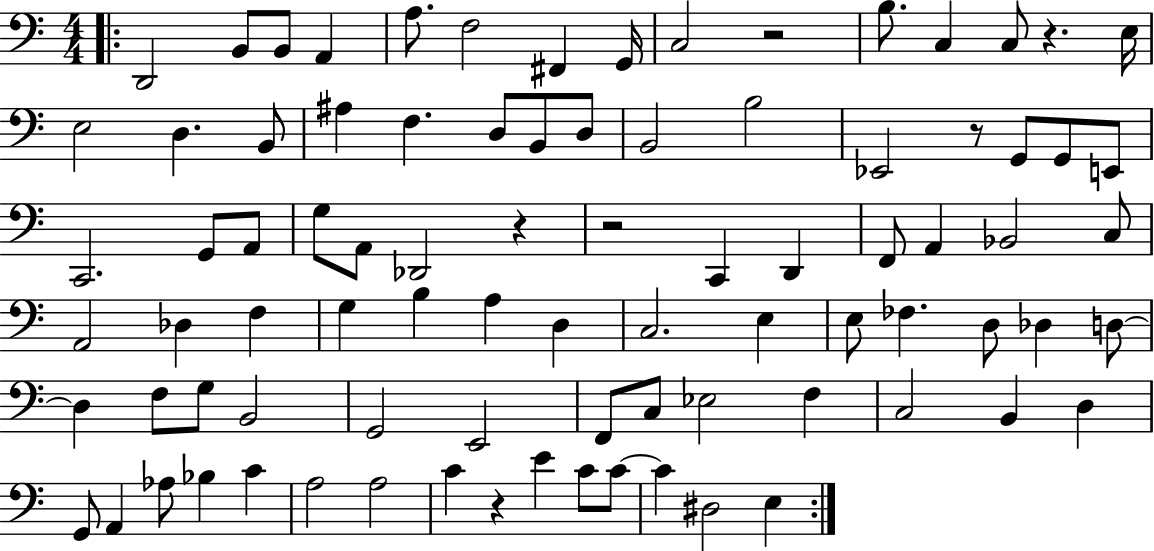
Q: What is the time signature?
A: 4/4